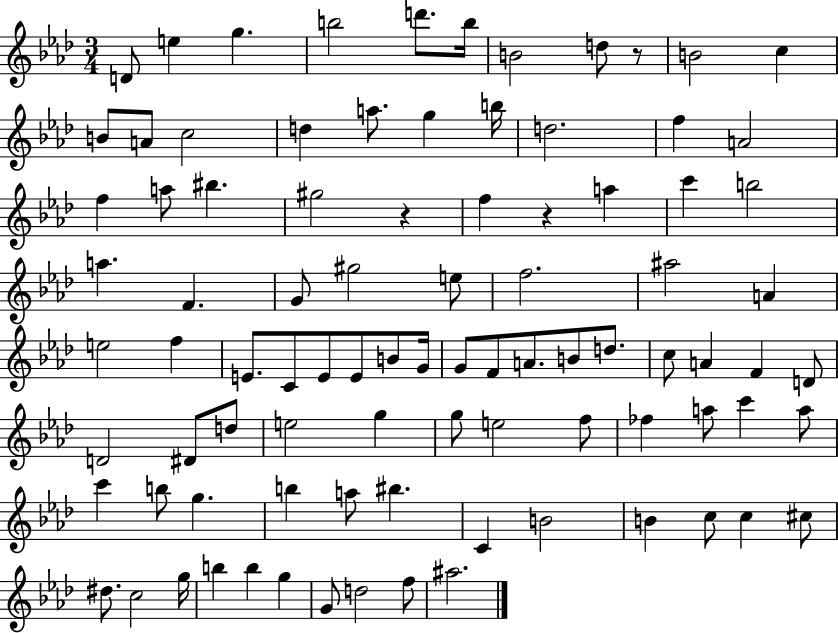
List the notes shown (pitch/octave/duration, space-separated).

D4/e E5/q G5/q. B5/h D6/e. B5/s B4/h D5/e R/e B4/h C5/q B4/e A4/e C5/h D5/q A5/e. G5/q B5/s D5/h. F5/q A4/h F5/q A5/e B#5/q. G#5/h R/q F5/q R/q A5/q C6/q B5/h A5/q. F4/q. G4/e G#5/h E5/e F5/h. A#5/h A4/q E5/h F5/q E4/e. C4/e E4/e E4/e B4/e G4/s G4/e F4/e A4/e. B4/e D5/e. C5/e A4/q F4/q D4/e D4/h D#4/e D5/e E5/h G5/q G5/e E5/h F5/e Fb5/q A5/e C6/q A5/e C6/q B5/e G5/q. B5/q A5/e B#5/q. C4/q B4/h B4/q C5/e C5/q C#5/e D#5/e. C5/h G5/s B5/q B5/q G5/q G4/e D5/h F5/e A#5/h.